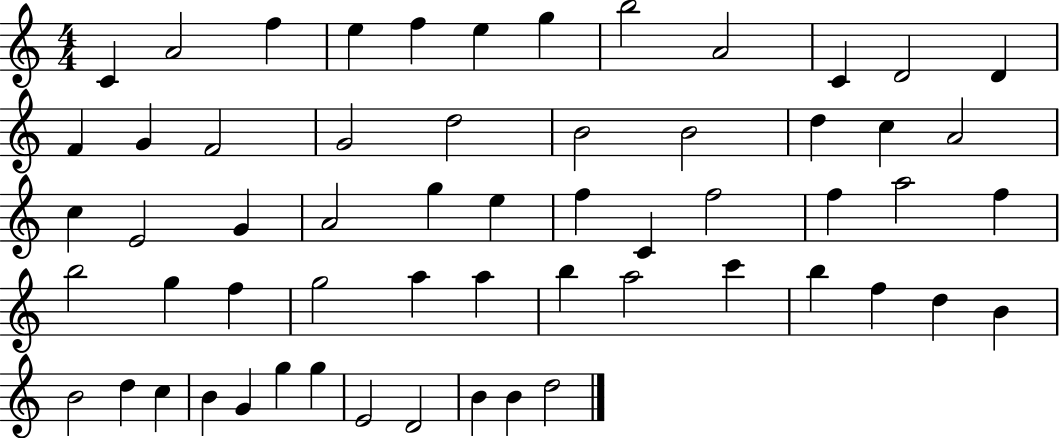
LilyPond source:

{
  \clef treble
  \numericTimeSignature
  \time 4/4
  \key c \major
  c'4 a'2 f''4 | e''4 f''4 e''4 g''4 | b''2 a'2 | c'4 d'2 d'4 | \break f'4 g'4 f'2 | g'2 d''2 | b'2 b'2 | d''4 c''4 a'2 | \break c''4 e'2 g'4 | a'2 g''4 e''4 | f''4 c'4 f''2 | f''4 a''2 f''4 | \break b''2 g''4 f''4 | g''2 a''4 a''4 | b''4 a''2 c'''4 | b''4 f''4 d''4 b'4 | \break b'2 d''4 c''4 | b'4 g'4 g''4 g''4 | e'2 d'2 | b'4 b'4 d''2 | \break \bar "|."
}